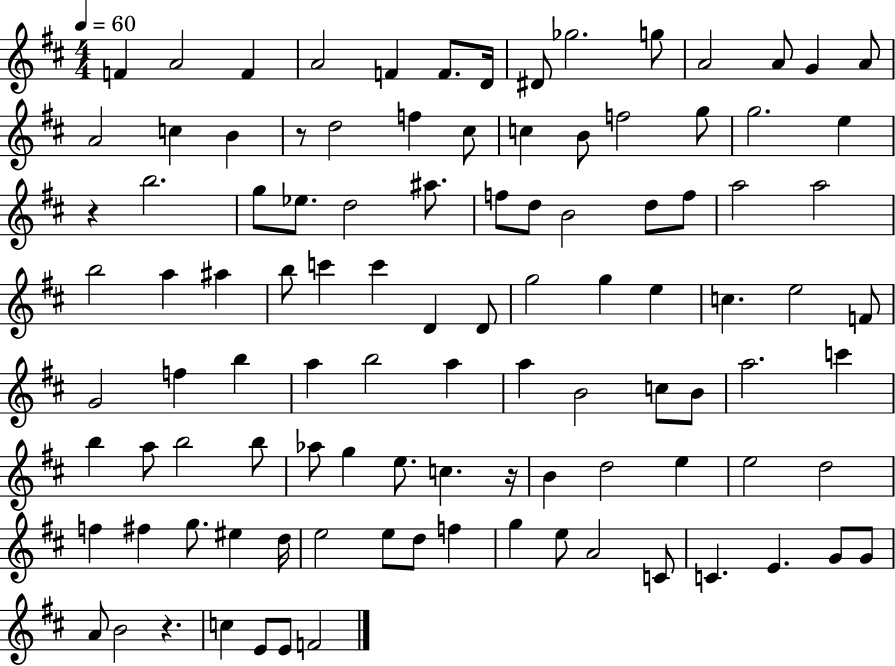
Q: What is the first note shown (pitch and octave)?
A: F4